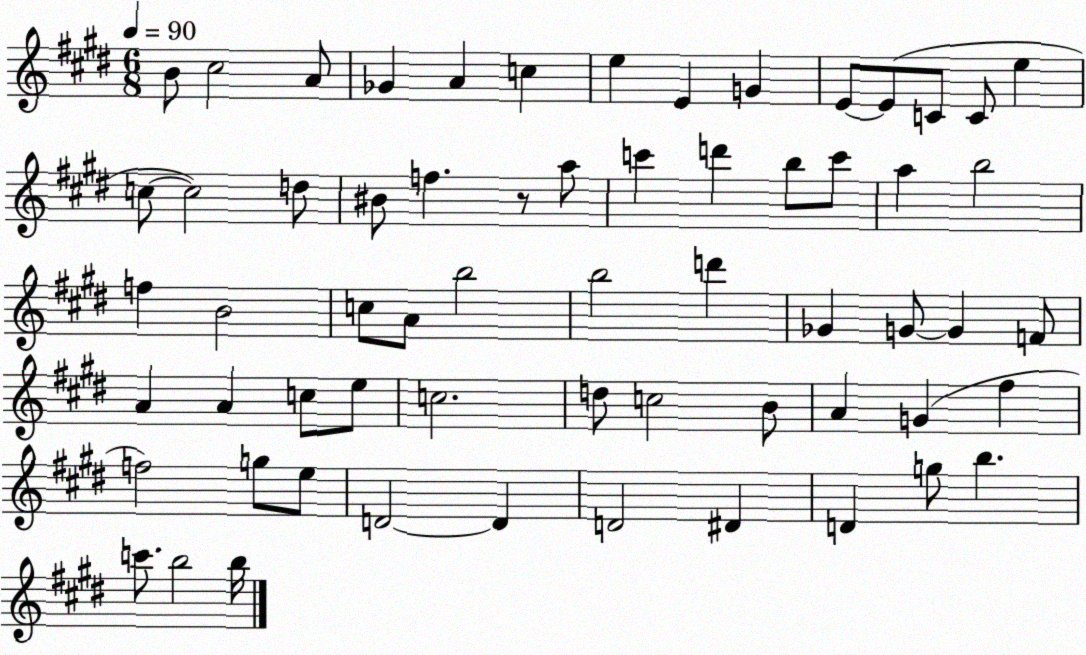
X:1
T:
M:6/8
L:1/8
Q:1/4=90
K:E
B c4 A | _G2 A2 =c2 | e2 E2 =G2 | E- (E =C =C e2 |
=c- =c4) =d | ^B =f3 z a | =c'2 =d'2 b =c' | a2 b4 |
=f2 B4 | =c A b4 | b4 =d'2 | _G2 =G- =G2 =F |
A2 A2 =c e | =c6 | =d =c4 B | A2 (=G2 f2 |
=f4) =g e | =D4- =D2 | =D4 ^D2 | =D2 =g b3 |
=c'3/2 b4 b/2 |]